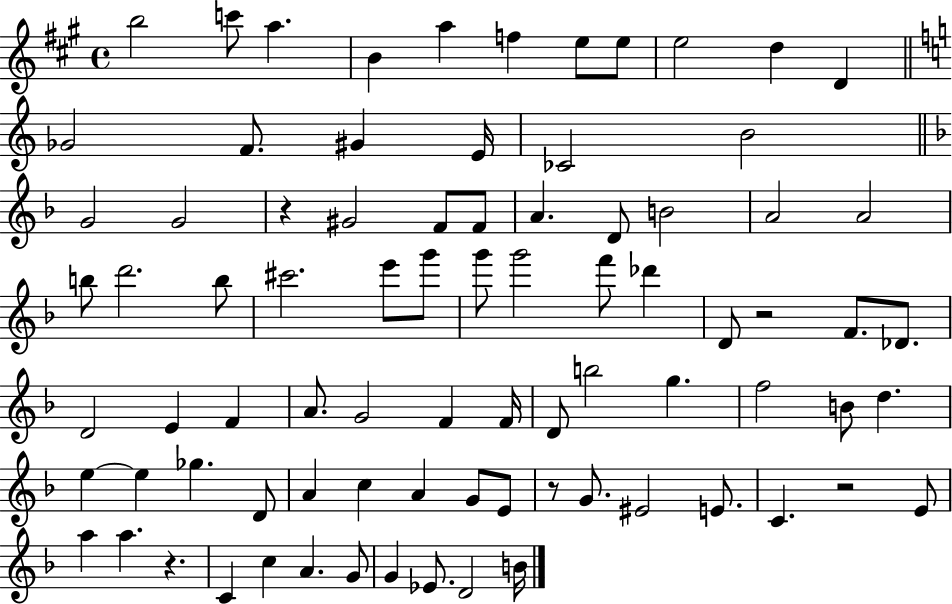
B5/h C6/e A5/q. B4/q A5/q F5/q E5/e E5/e E5/h D5/q D4/q Gb4/h F4/e. G#4/q E4/s Cb4/h B4/h G4/h G4/h R/q G#4/h F4/e F4/e A4/q. D4/e B4/h A4/h A4/h B5/e D6/h. B5/e C#6/h. E6/e G6/e G6/e G6/h F6/e Db6/q D4/e R/h F4/e. Db4/e. D4/h E4/q F4/q A4/e. G4/h F4/q F4/s D4/e B5/h G5/q. F5/h B4/e D5/q. E5/q E5/q Gb5/q. D4/e A4/q C5/q A4/q G4/e E4/e R/e G4/e. E#4/h E4/e. C4/q. R/h E4/e A5/q A5/q. R/q. C4/q C5/q A4/q. G4/e G4/q Eb4/e. D4/h B4/s